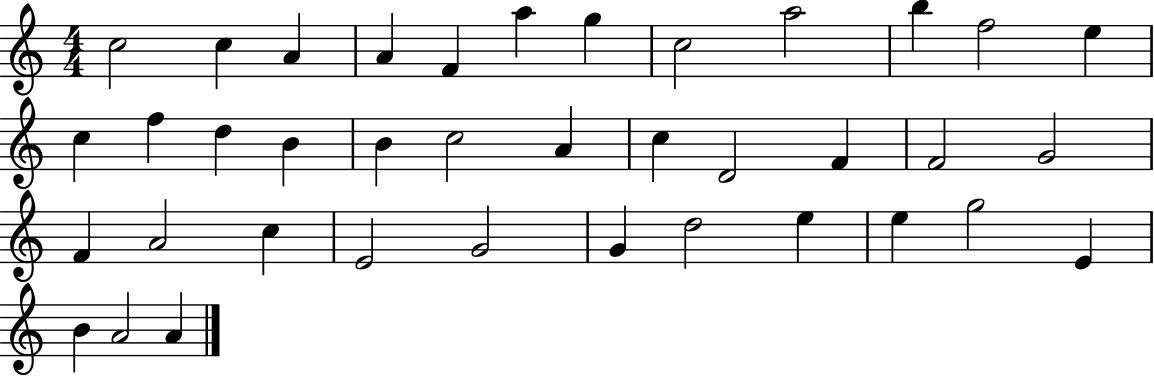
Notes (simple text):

C5/h C5/q A4/q A4/q F4/q A5/q G5/q C5/h A5/h B5/q F5/h E5/q C5/q F5/q D5/q B4/q B4/q C5/h A4/q C5/q D4/h F4/q F4/h G4/h F4/q A4/h C5/q E4/h G4/h G4/q D5/h E5/q E5/q G5/h E4/q B4/q A4/h A4/q